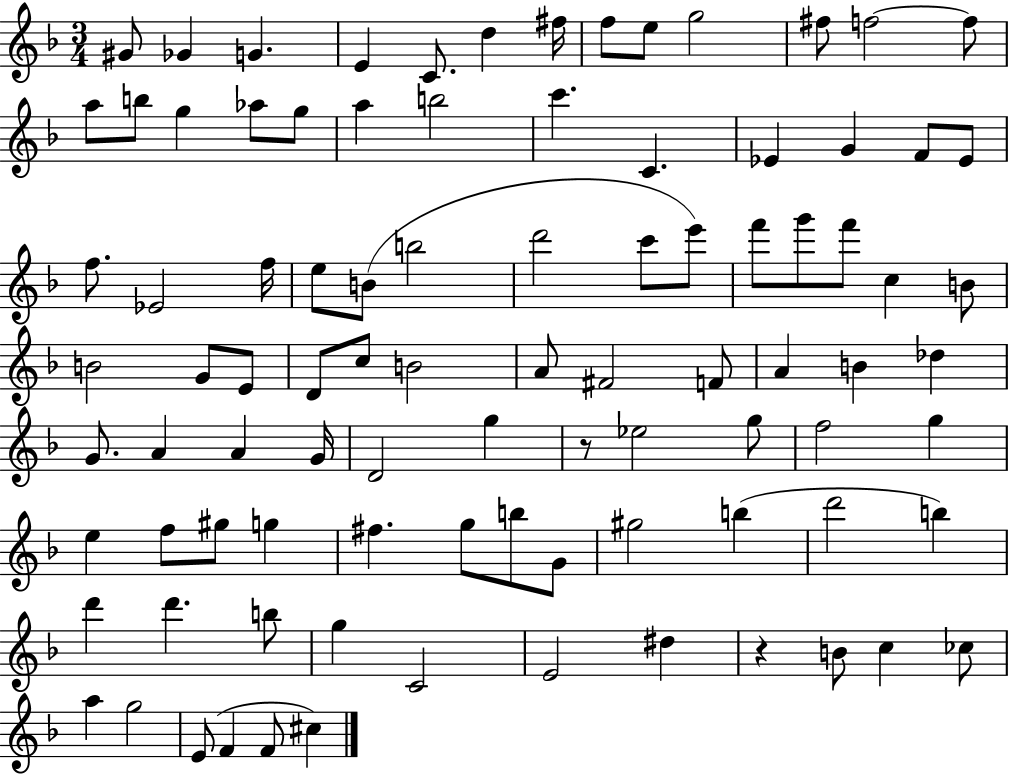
{
  \clef treble
  \numericTimeSignature
  \time 3/4
  \key f \major
  gis'8 ges'4 g'4. | e'4 c'8. d''4 fis''16 | f''8 e''8 g''2 | fis''8 f''2~ f''8 | \break a''8 b''8 g''4 aes''8 g''8 | a''4 b''2 | c'''4. c'4. | ees'4 g'4 f'8 ees'8 | \break f''8. ees'2 f''16 | e''8 b'8( b''2 | d'''2 c'''8 e'''8) | f'''8 g'''8 f'''8 c''4 b'8 | \break b'2 g'8 e'8 | d'8 c''8 b'2 | a'8 fis'2 f'8 | a'4 b'4 des''4 | \break g'8. a'4 a'4 g'16 | d'2 g''4 | r8 ees''2 g''8 | f''2 g''4 | \break e''4 f''8 gis''8 g''4 | fis''4. g''8 b''8 g'8 | gis''2 b''4( | d'''2 b''4) | \break d'''4 d'''4. b''8 | g''4 c'2 | e'2 dis''4 | r4 b'8 c''4 ces''8 | \break a''4 g''2 | e'8( f'4 f'8 cis''4) | \bar "|."
}